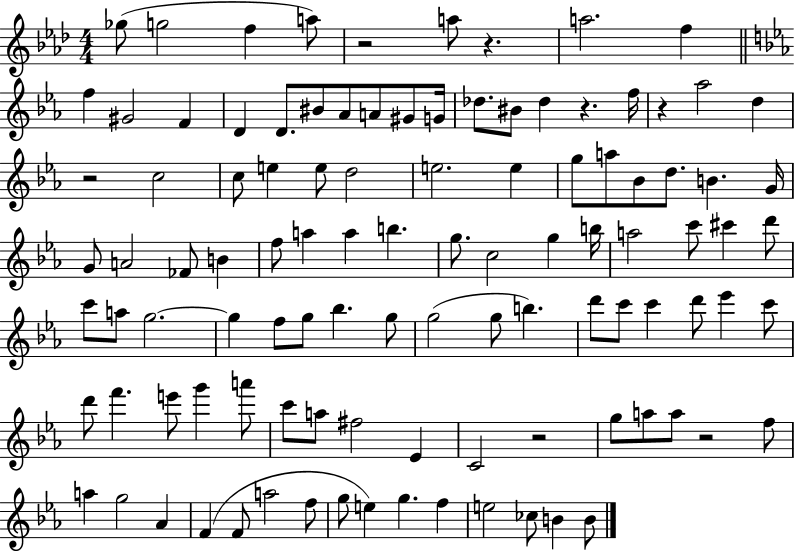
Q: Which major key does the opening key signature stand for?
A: Ab major